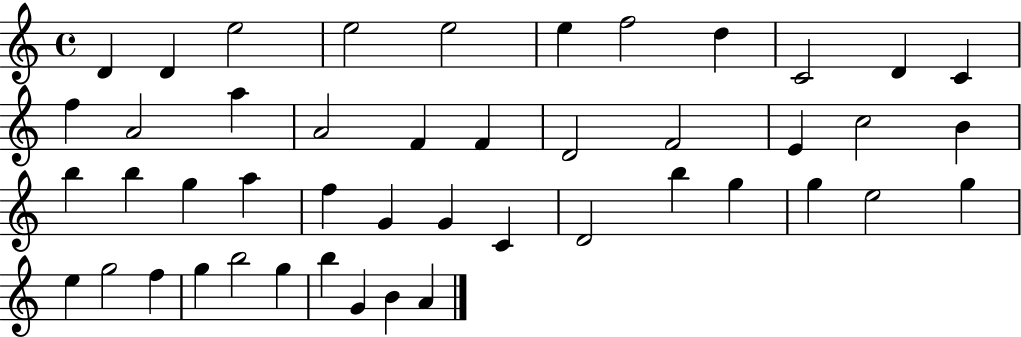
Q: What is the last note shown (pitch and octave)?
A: A4